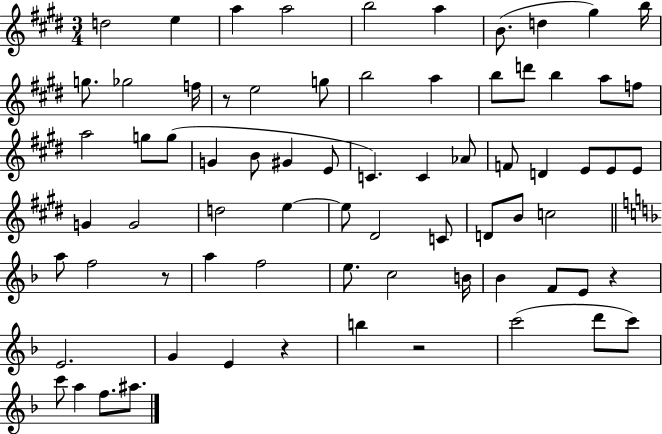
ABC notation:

X:1
T:
M:3/4
L:1/8
K:E
=d4 e2 | a2 a4 | b4 a2 | (B3/2 =d2 g2) b/2 |
=g3/2 _g4 =f/2 | z e4 =g | b4 a2 | b =d' b2 a =f |
a4 =g (=g | =G2 B ^G2 E | =C3) =C2 _A | =F =D2 E E E |
=G2 =G4 | =d4 e2- | e D4 =C | =D B =c4 ||
K:F
a f4 z | a2 f4 | e3/2 c4 =B/2 | B2 F E z2 |
E6 | G2 E2 z2 | =b2 z4 | (c'4 d' c') |
c' a2 f3/2 ^a3/2 |]